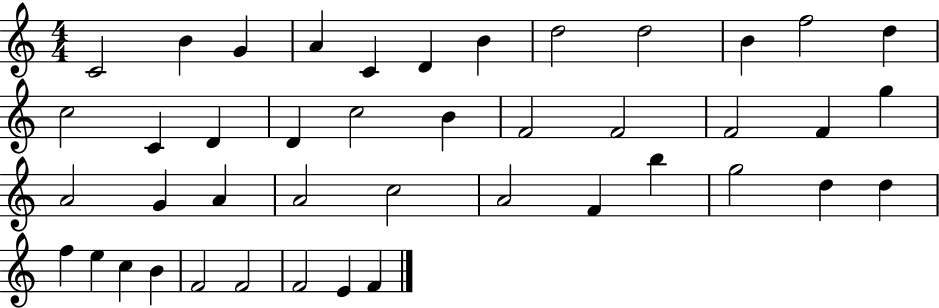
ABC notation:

X:1
T:
M:4/4
L:1/8
K:C
C4 B2 G2 | A2 C2 D2 B2 | d4 d4 | B2 f4 d2 |
c4 C2 D2 | D2 c4 B2 | F4 F4 | F4 F2 g2 |
A4 G2 A2 | A4 c4 | A4 F2 b2 | g4 d2 d2 |
f2 e2 c2 B2 | F4 F4 | F4 E2 F2 |]